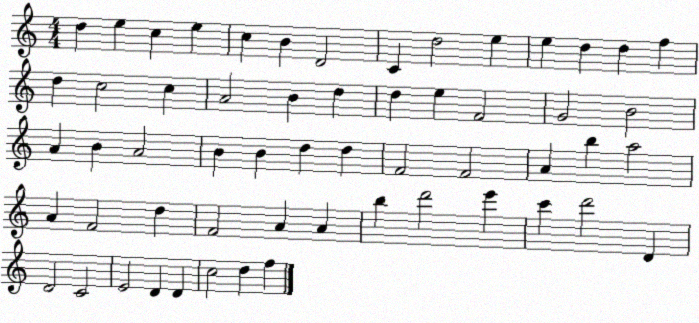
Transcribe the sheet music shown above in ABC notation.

X:1
T:
M:4/4
L:1/8
K:C
d2 e2 c2 e2 | c2 B2 D4 | C2 d4 e2 | e2 d2 d2 f2 |
d2 c4 c2 | A4 B2 d2 | d2 e2 F4 | G4 B4 |
A2 B2 A4 | B2 B2 d2 d2 | F4 F4 | A2 b2 a4 |
A2 F4 d2 | F4 A2 A2 | b2 d'4 e'2 | c'2 d'4 D2 |
D4 C4 | E4 D2 D2 | c4 d2 f2 |]